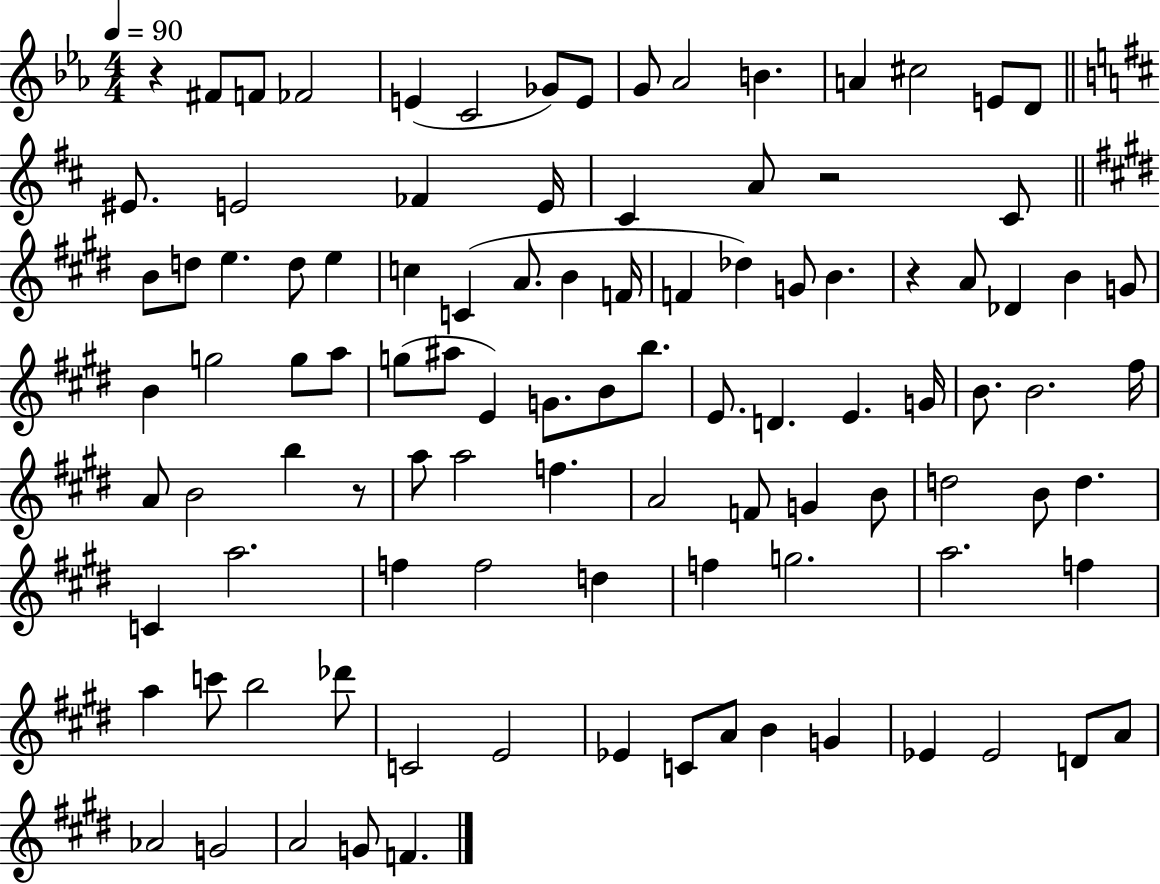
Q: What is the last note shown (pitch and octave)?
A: F4